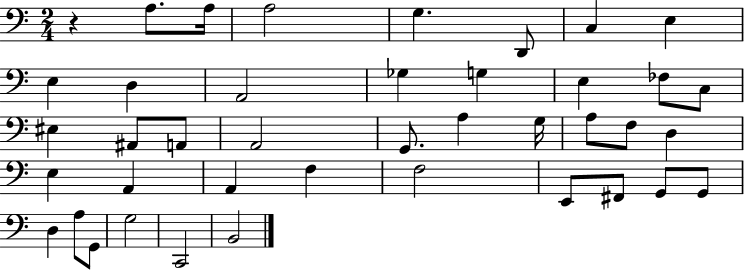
R/q A3/e. A3/s A3/h G3/q. D2/e C3/q E3/q E3/q D3/q A2/h Gb3/q G3/q E3/q Fb3/e C3/e E#3/q A#2/e A2/e A2/h G2/e. A3/q G3/s A3/e F3/e D3/q E3/q A2/q A2/q F3/q F3/h E2/e F#2/e G2/e G2/e D3/q A3/e G2/e G3/h C2/h B2/h